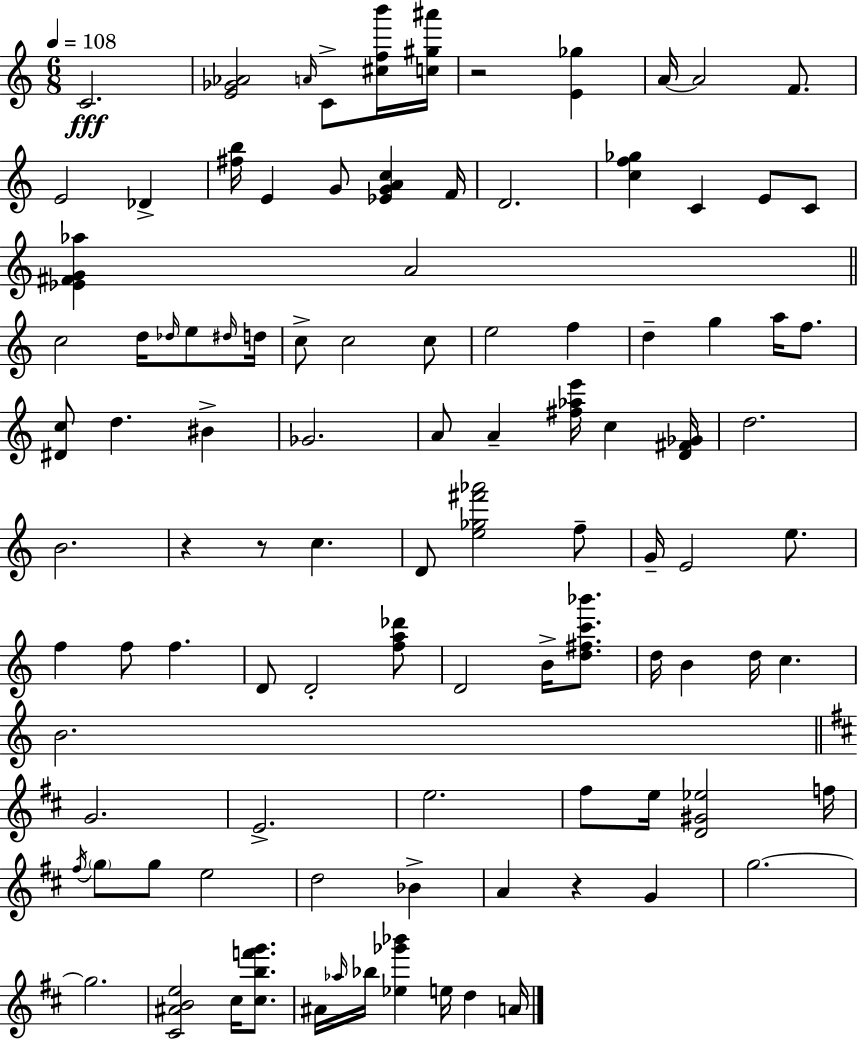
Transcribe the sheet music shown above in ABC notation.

X:1
T:
M:6/8
L:1/8
Q:1/4=108
K:C
!fff!C6 | [E_G_A]4 {=A/2} !accent!C [^cfb']/2 [=c^g^a']/2 | z4 [E_g]2 | A/2- A4 F3/2 |
E4 !accent!_D2 | [^fb]/2 E2 G [_EGAc]2 =F/2 | D6 | [cf_g]2 C2 E C |
[_E^FG_a]2 =A4 ||
K:Am
c4 d/2 {_d/2} e {^d/2} =d/2 | !accent!c c4 c | e4 f2 | !tenuto!d2 g2 a/2 f3/2 |
[^Dc] =d3 !accent!^B2 | _G6 | A !tenuto!A2 [^f_ae']/2 c2 [D^F_G]/2 | d6 |
B6 | z2 z c3 | D [e_g^f'_a']4 !tenuto!=f | !tenuto!G/2 E4 e3/2 |
f2 f f3 | D .D4 [fa_d'] | D4 !accent!B/2 [d^fc'_b']3/2 | d/2 B2 d/2 c3 |
B6 ||
K:D
G6 | !accent!E6 | e6 | f e/2 [D^G_e]4 =f/2 |
{/f/2} g g e4 | d4 !accent!_B2 | A2 z2 G2 | g6- |
g6 | [C^ABe]4 c/2 [cb=f'g']3/2 | ^A/2 {_a/2} _b/2 [_e_g'_b']2 =e/2 d2 =A/2 |]